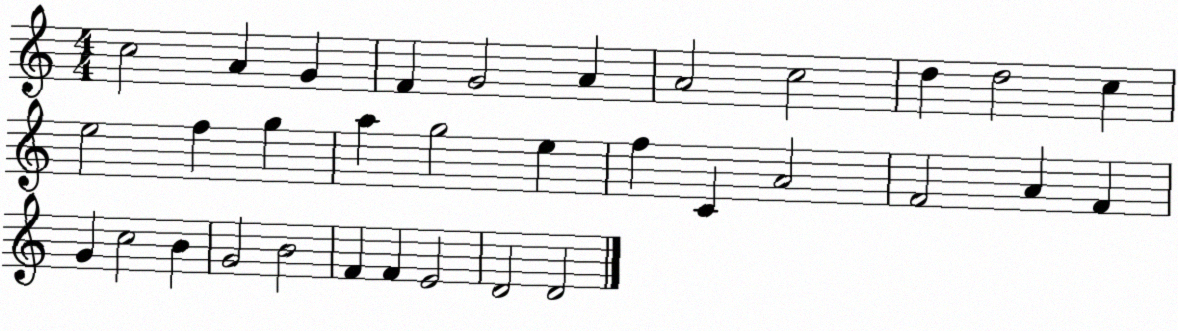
X:1
T:
M:4/4
L:1/8
K:C
c4 A2 G2 | F2 G4 A2 | A4 c4 | d2 d4 c2 |
e4 f2 g2 | a2 g4 e2 | f2 C2 A4 | F4 A2 F2 |
G2 c4 B2 | G4 B4 | F2 F2 E4 | D4 D4 |]